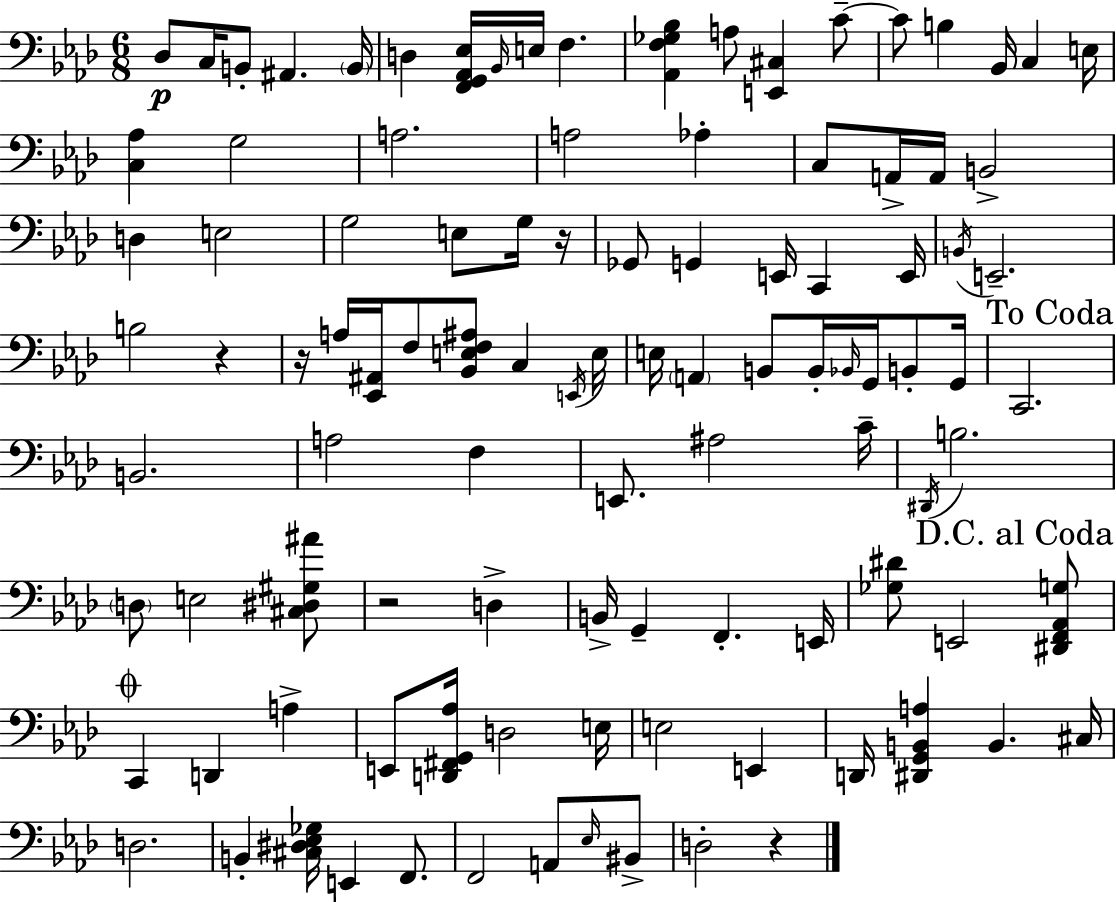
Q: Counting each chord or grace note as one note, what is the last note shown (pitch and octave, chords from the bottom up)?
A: D3